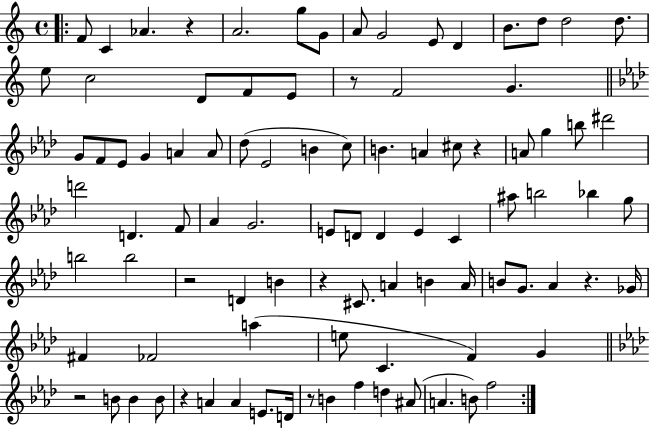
{
  \clef treble
  \time 4/4
  \defaultTimeSignature
  \key c \major
  \repeat volta 2 { \bar ".|:" f'8 c'4 aes'4. r4 | a'2. g''8 g'8 | a'8 g'2 e'8 d'4 | b'8. d''8 d''2 d''8. | \break e''8 c''2 d'8 f'8 e'8 | r8 f'2 g'4. | \bar "||" \break \key aes \major g'8 f'8 ees'8 g'4 a'4 a'8 | des''8( ees'2 b'4 c''8) | b'4. a'4 cis''8 r4 | a'8 g''4 b''8 dis'''2 | \break d'''2 d'4. f'8 | aes'4 g'2. | e'8 d'8 d'4 e'4 c'4 | ais''8 b''2 bes''4 g''8 | \break b''2 b''2 | r2 d'4 b'4 | r4 cis'8. a'4 b'4 a'16 | b'8 g'8. aes'4 r4. ges'16 | \break fis'4 fes'2 a''4( | e''8 c'4. f'4) g'4 | \bar "||" \break \key f \minor r2 b'8 b'4 b'8 | r4 a'4 a'4 e'8. d'16 | r8 b'4 f''4 d''4 ais'8( | a'4. b'8) f''2 | \break }
}